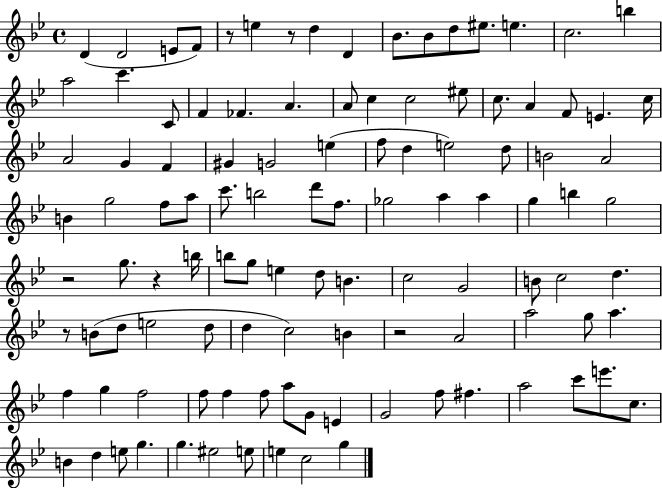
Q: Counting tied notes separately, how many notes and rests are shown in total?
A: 110